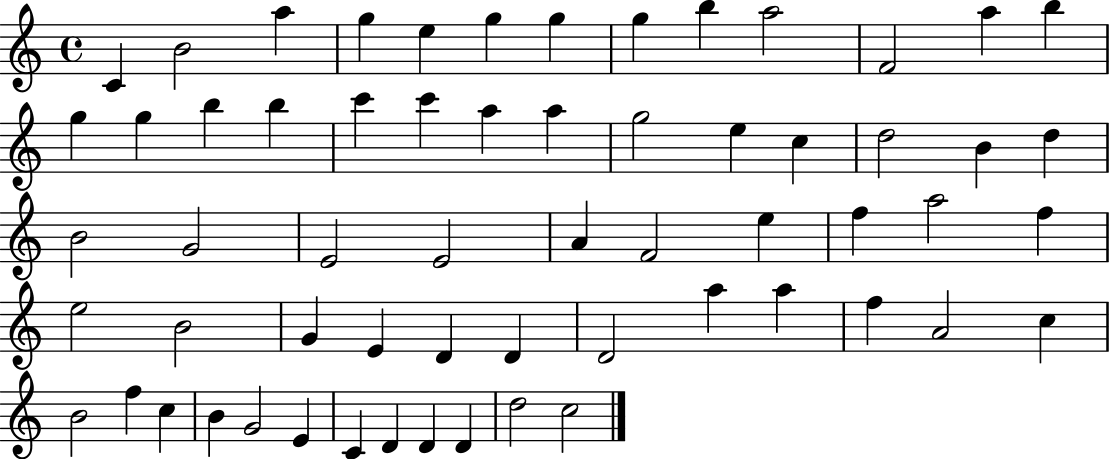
X:1
T:
M:C
L:1/8
K:C
C2 B4 a2 | g2 e2 g2 g2 | g2 b2 a4 | F4 a2 b2 |
g2 g2 b2 b2 | c'2 c'2 a2 a2 | g4 e2 c2 | d4 B2 d2 |
B4 G4 | E4 E4 | A2 F4 e2 | f2 a4 f2 |
e4 B4 | G2 E2 D2 D2 | D4 a2 a2 | f2 A4 c2 |
B4 f2 c2 | B2 G4 E2 | C2 D2 D2 D2 | d4 c4 |]